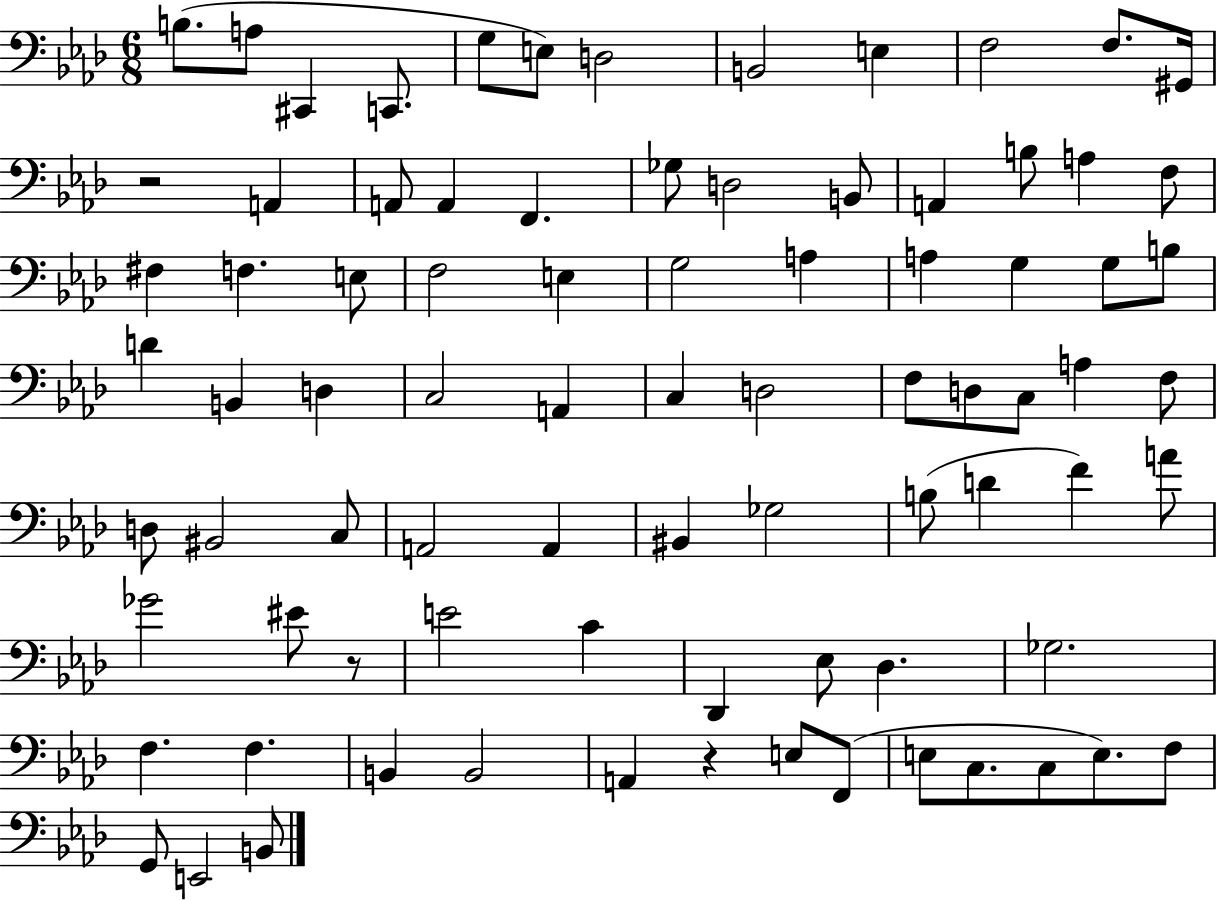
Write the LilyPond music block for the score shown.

{
  \clef bass
  \numericTimeSignature
  \time 6/8
  \key aes \major
  b8.( a8 cis,4 c,8. | g8 e8) d2 | b,2 e4 | f2 f8. gis,16 | \break r2 a,4 | a,8 a,4 f,4. | ges8 d2 b,8 | a,4 b8 a4 f8 | \break fis4 f4. e8 | f2 e4 | g2 a4 | a4 g4 g8 b8 | \break d'4 b,4 d4 | c2 a,4 | c4 d2 | f8 d8 c8 a4 f8 | \break d8 bis,2 c8 | a,2 a,4 | bis,4 ges2 | b8( d'4 f'4) a'8 | \break ges'2 eis'8 r8 | e'2 c'4 | des,4 ees8 des4. | ges2. | \break f4. f4. | b,4 b,2 | a,4 r4 e8 f,8( | e8 c8. c8 e8.) f8 | \break g,8 e,2 b,8 | \bar "|."
}